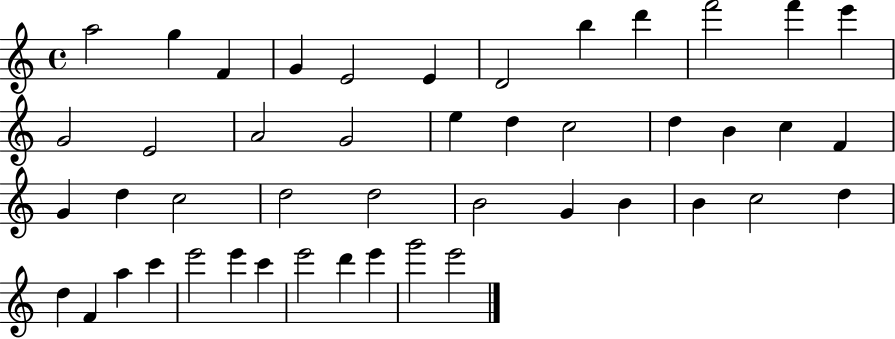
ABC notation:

X:1
T:
M:C
L:1/8
K:C
a4 g2 F2 | G2 E4 E2 | D4 b2 d'2 | f'4 f'2 e'2 |
G4 E4 | A4 G4 | e2 d2 c4 | d2 B2 c2 F2 |
G2 d2 c4 | d4 d4 | B4 G2 B2 | B2 c4 d2 |
d2 F2 a2 c'2 | e'4 e'2 c'2 | e'4 d'2 e'2 | g'4 e'4 |]